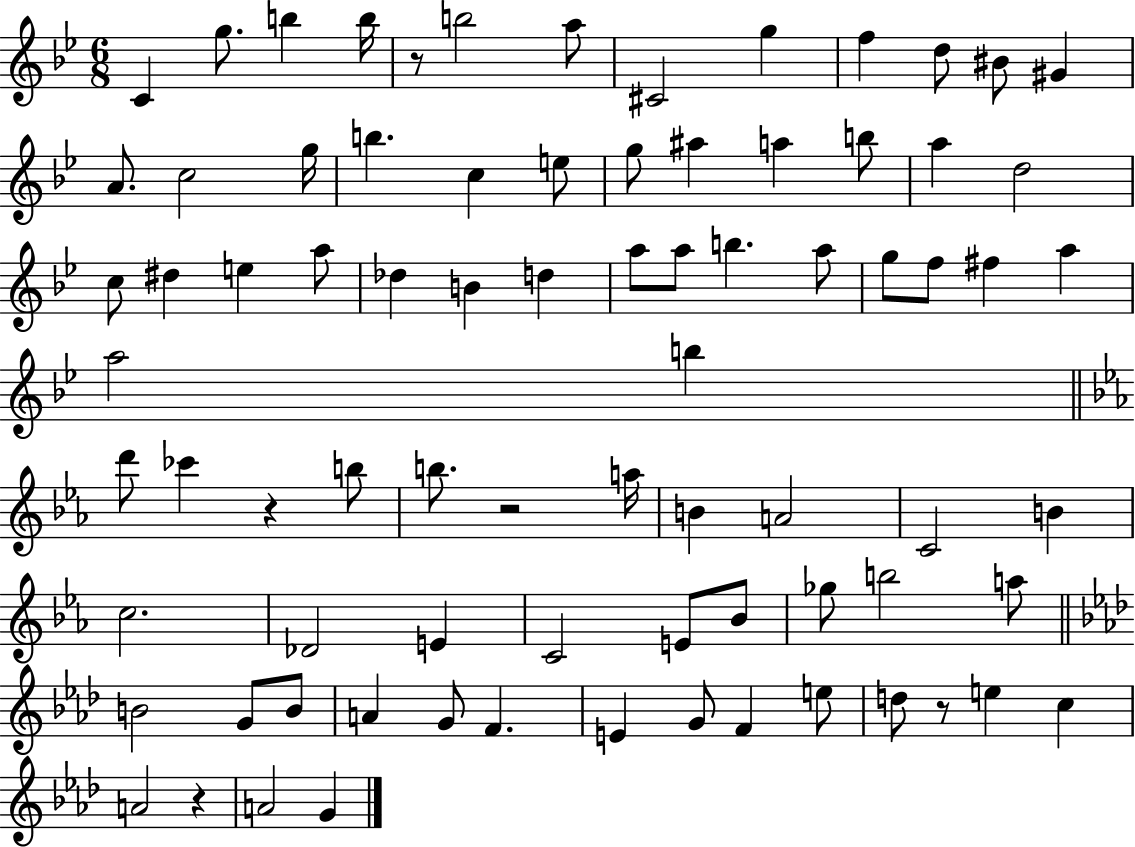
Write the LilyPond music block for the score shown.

{
  \clef treble
  \numericTimeSignature
  \time 6/8
  \key bes \major
  c'4 g''8. b''4 b''16 | r8 b''2 a''8 | cis'2 g''4 | f''4 d''8 bis'8 gis'4 | \break a'8. c''2 g''16 | b''4. c''4 e''8 | g''8 ais''4 a''4 b''8 | a''4 d''2 | \break c''8 dis''4 e''4 a''8 | des''4 b'4 d''4 | a''8 a''8 b''4. a''8 | g''8 f''8 fis''4 a''4 | \break a''2 b''4 | \bar "||" \break \key ees \major d'''8 ces'''4 r4 b''8 | b''8. r2 a''16 | b'4 a'2 | c'2 b'4 | \break c''2. | des'2 e'4 | c'2 e'8 bes'8 | ges''8 b''2 a''8 | \break \bar "||" \break \key aes \major b'2 g'8 b'8 | a'4 g'8 f'4. | e'4 g'8 f'4 e''8 | d''8 r8 e''4 c''4 | \break a'2 r4 | a'2 g'4 | \bar "|."
}